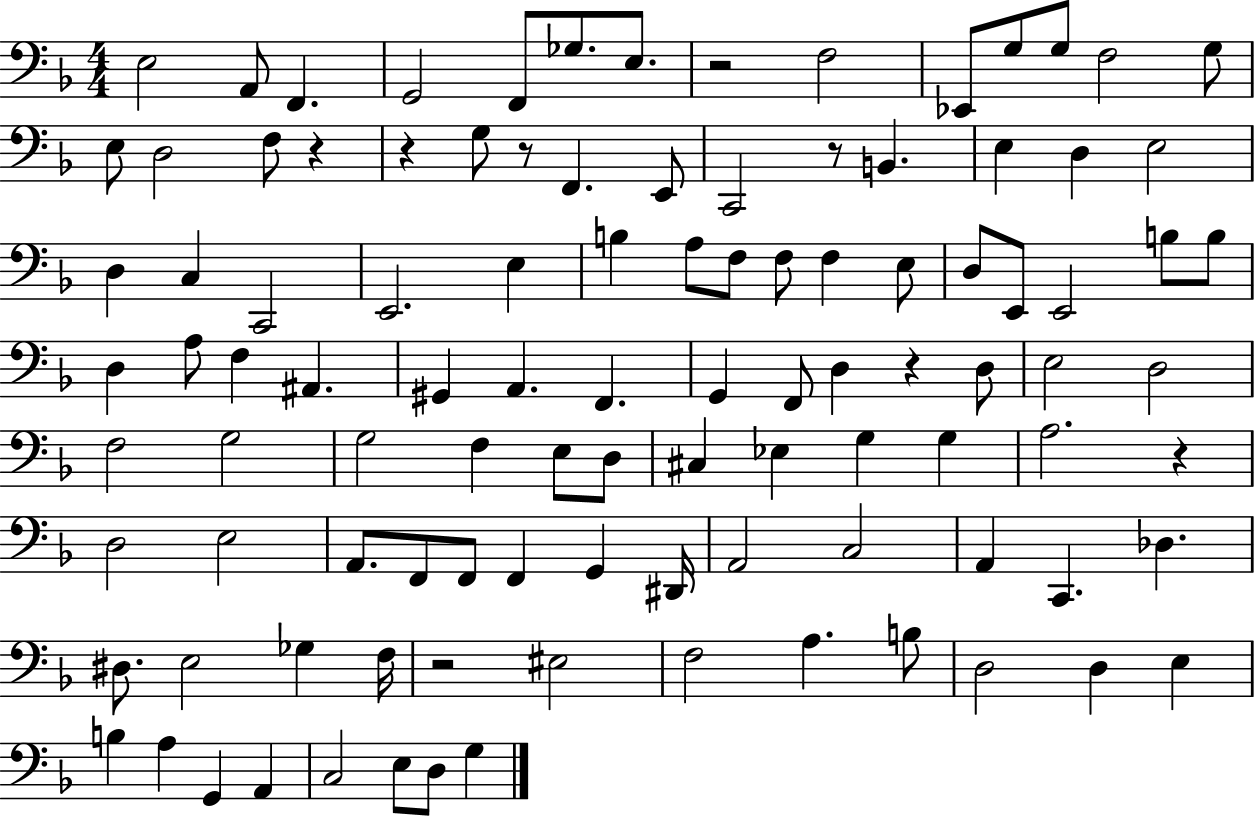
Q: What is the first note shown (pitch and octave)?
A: E3